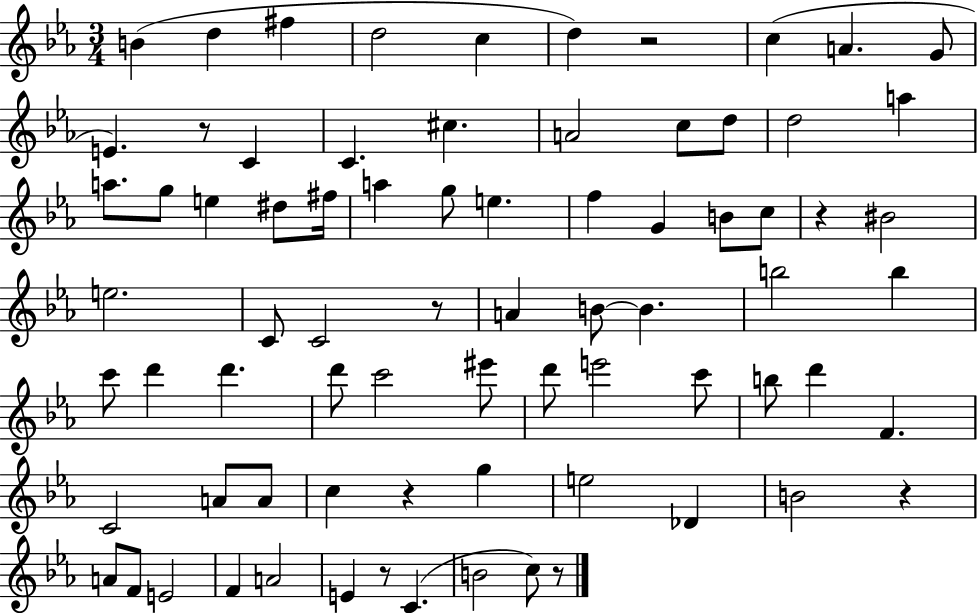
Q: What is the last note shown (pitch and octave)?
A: C5